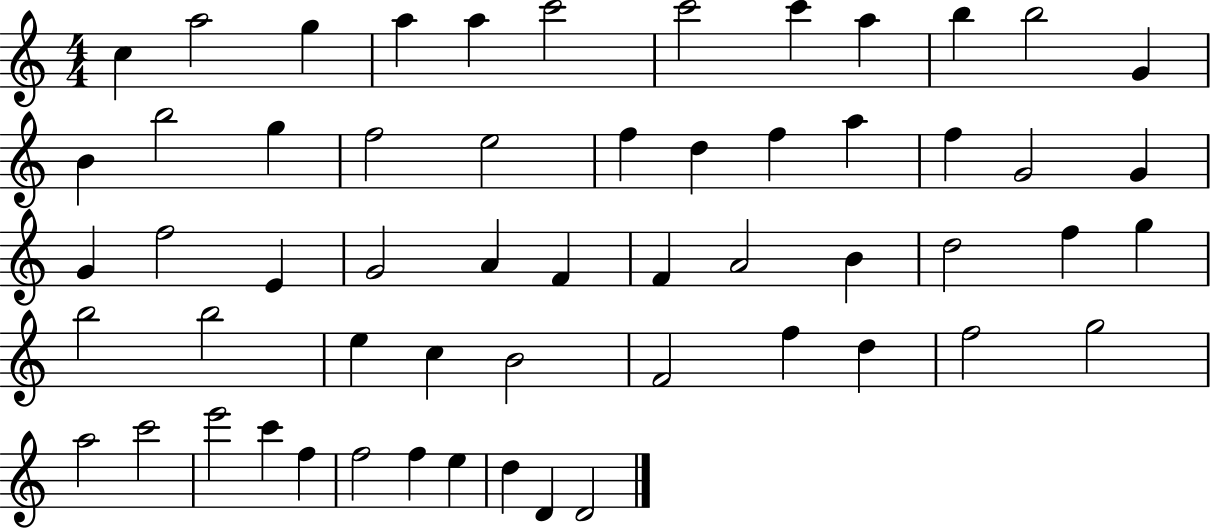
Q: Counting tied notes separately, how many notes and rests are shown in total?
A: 57